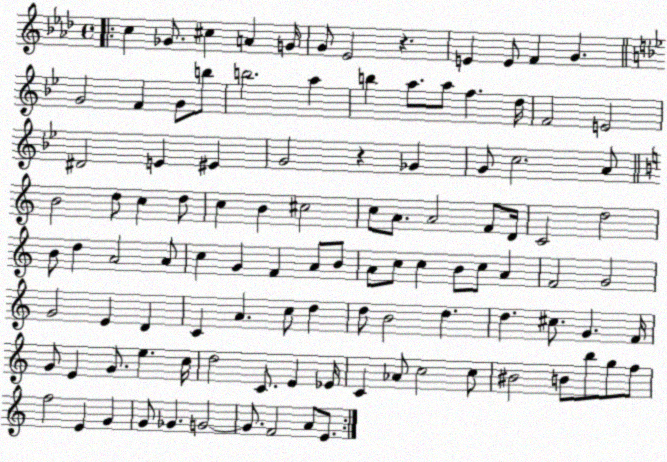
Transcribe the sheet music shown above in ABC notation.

X:1
T:
M:C
L:1/8
K:Ab
|: c2 _G3/2 ^c2 =A2 =G/2 | G E4 z3 | =E2 =E F2 G3 ||
K:Bb
G4 F2 G =b | =b6 a2 | =b2 a3/2 a f3 d/2 | F4 =E4 |
^D4 =E2 ^E2 | G4 z2 _G2 | G c6 A ||
K:Am
B4 d c2 d | c2 B2 ^c4 | c A3/2 A4 F D/2 | C4 d4 |
B d2 A4 A | c2 G2 F2 A B | A c c2 B c A2 | F4 G4 |
G4 E2 D2 | C2 A3 c d2 | d B4 d3 | d3 ^c3/2 G3 F/2 |
G E2 G3/2 e3 c/2 | d4 C3/2 E2 _E/2 | C2 _A c4 c | ^B4 =B =b g f |
f4 E2 G2 | G _G3 =G4- | G3/2 F4 A E3/2 :|